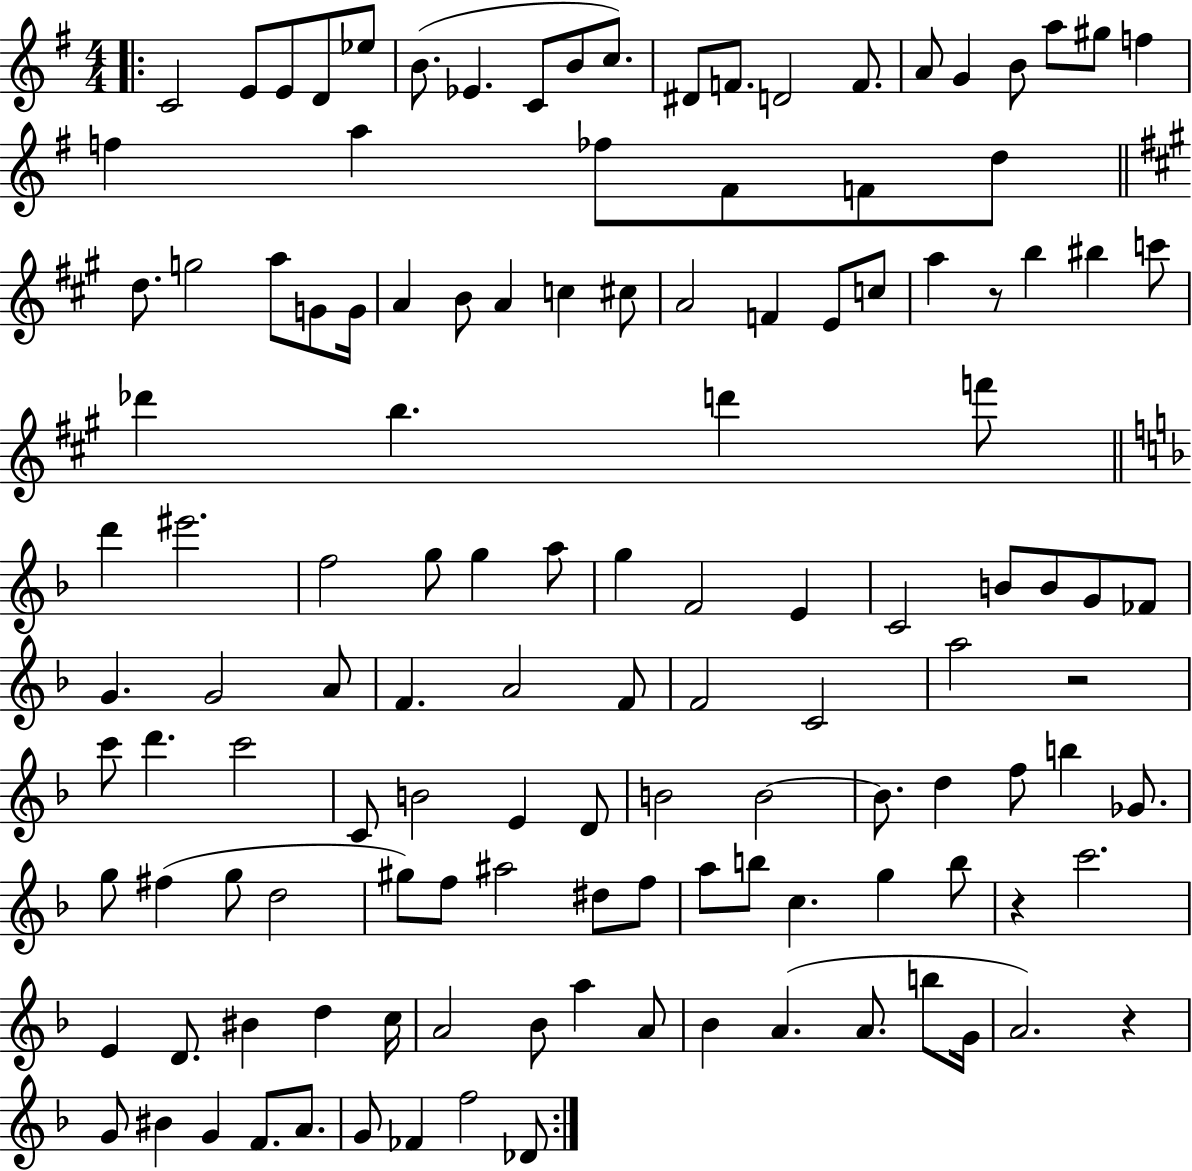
{
  \clef treble
  \numericTimeSignature
  \time 4/4
  \key g \major
  \repeat volta 2 { \bar ".|:" c'2 e'8 e'8 d'8 ees''8 | b'8.( ees'4. c'8 b'8 c''8.) | dis'8 f'8. d'2 f'8. | a'8 g'4 b'8 a''8 gis''8 f''4 | \break f''4 a''4 fes''8 fis'8 f'8 d''8 | \bar "||" \break \key a \major d''8. g''2 a''8 g'8 g'16 | a'4 b'8 a'4 c''4 cis''8 | a'2 f'4 e'8 c''8 | a''4 r8 b''4 bis''4 c'''8 | \break des'''4 b''4. d'''4 f'''8 | \bar "||" \break \key f \major d'''4 eis'''2. | f''2 g''8 g''4 a''8 | g''4 f'2 e'4 | c'2 b'8 b'8 g'8 fes'8 | \break g'4. g'2 a'8 | f'4. a'2 f'8 | f'2 c'2 | a''2 r2 | \break c'''8 d'''4. c'''2 | c'8 b'2 e'4 d'8 | b'2 b'2~ | b'8. d''4 f''8 b''4 ges'8. | \break g''8 fis''4( g''8 d''2 | gis''8) f''8 ais''2 dis''8 f''8 | a''8 b''8 c''4. g''4 b''8 | r4 c'''2. | \break e'4 d'8. bis'4 d''4 c''16 | a'2 bes'8 a''4 a'8 | bes'4 a'4.( a'8. b''8 g'16 | a'2.) r4 | \break g'8 bis'4 g'4 f'8. a'8. | g'8 fes'4 f''2 des'8 | }
}